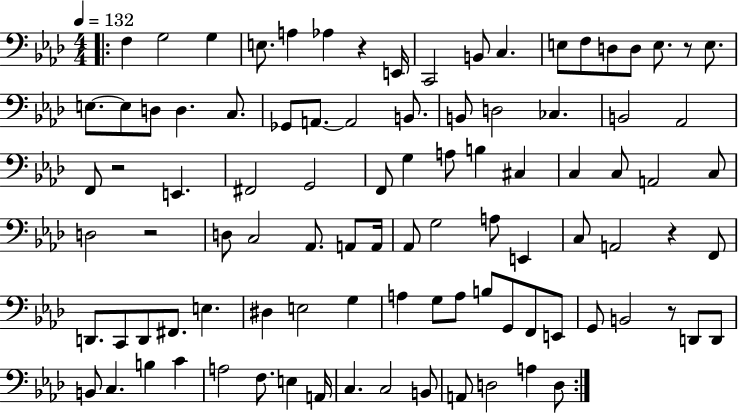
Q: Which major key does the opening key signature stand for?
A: Ab major